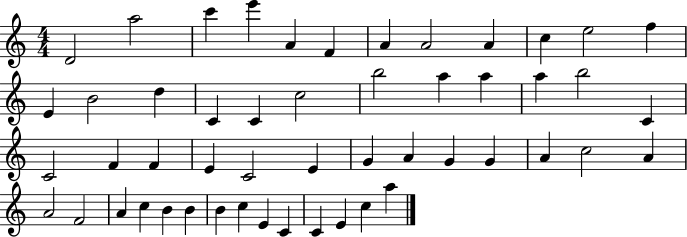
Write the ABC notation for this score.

X:1
T:
M:4/4
L:1/8
K:C
D4 a4 | c'2 e'2 A2 F2 | A2 A4 A2 | c2 e4 f2 |
E2 B4 d2 | C2 C2 c4 | b4 a2 a2 | a2 b4 C2 |
C4 F2 F2 | E2 C4 E2 | G2 A2 G2 G2 | A2 c4 A2 |
A4 F4 | A2 c2 B2 B2 | B2 c2 E2 C2 | C2 E2 c2 a2 |]